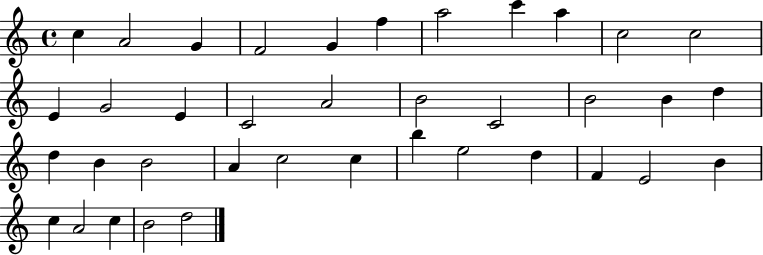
X:1
T:
M:C
L:1/8
K:C
c2 A4 G2 | F4 G2 f2 | a4 c'2 a2 | c4 c4 |
E2 G4 E2 | C4 A4 | B4 C4 | B4 B2 d2 |
d2 B2 B4 | A2 c4 c2 | b2 e4 d2 | F2 E4 B2 |
c2 A4 c2 | B4 d4 |]